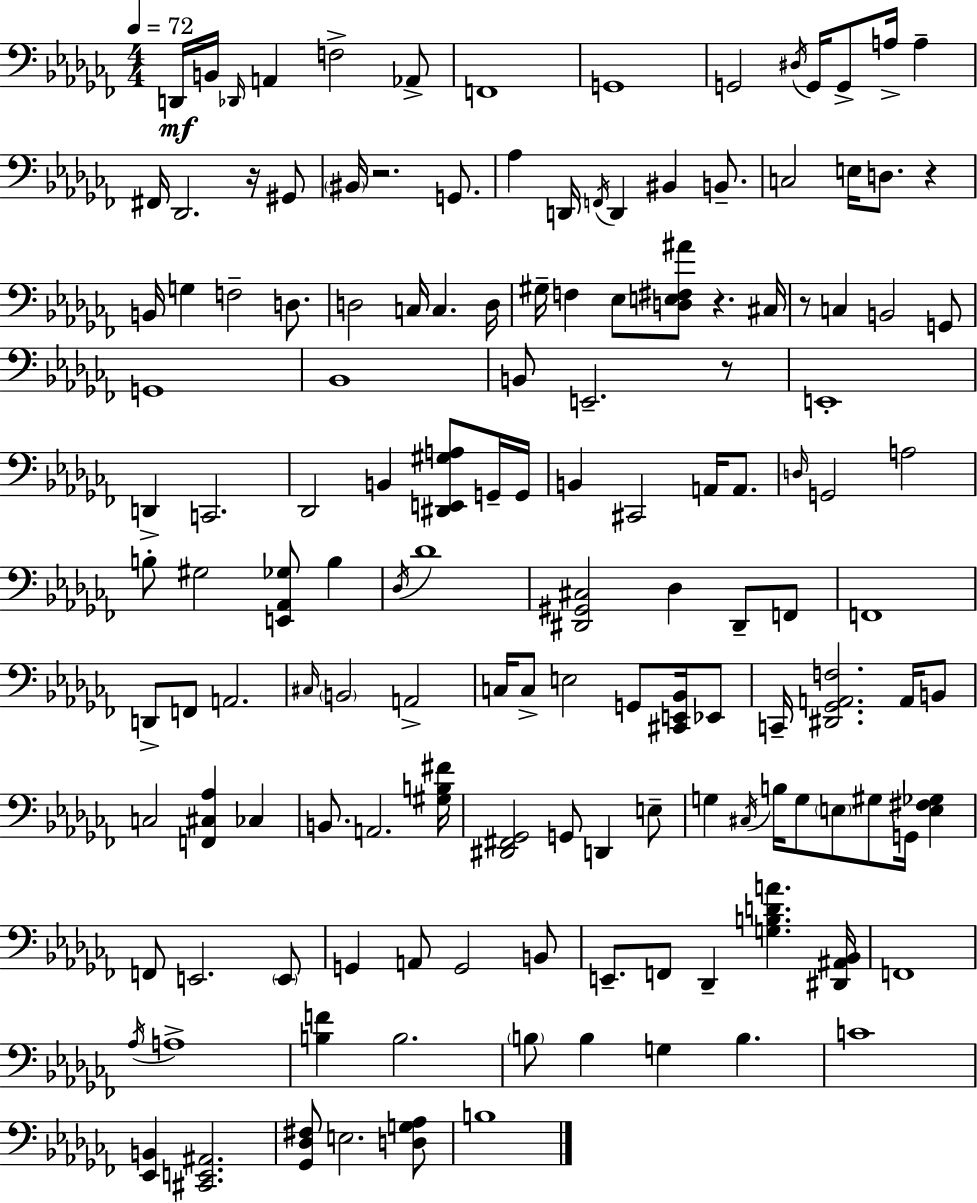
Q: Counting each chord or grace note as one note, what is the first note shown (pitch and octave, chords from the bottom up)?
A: D2